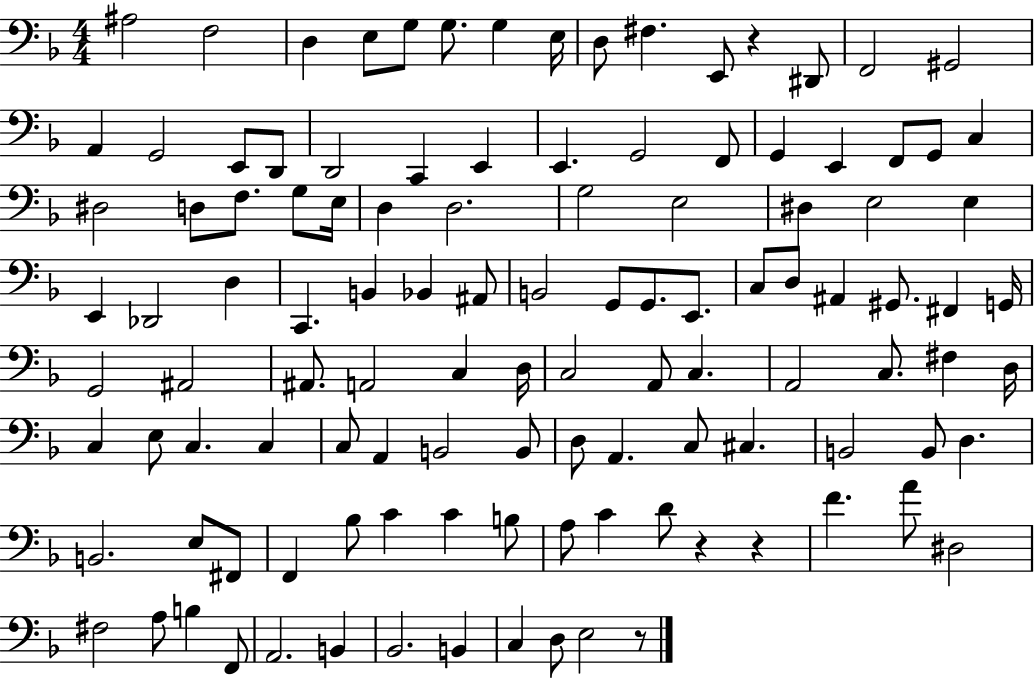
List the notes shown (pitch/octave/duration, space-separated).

A#3/h F3/h D3/q E3/e G3/e G3/e. G3/q E3/s D3/e F#3/q. E2/e R/q D#2/e F2/h G#2/h A2/q G2/h E2/e D2/e D2/h C2/q E2/q E2/q. G2/h F2/e G2/q E2/q F2/e G2/e C3/q D#3/h D3/e F3/e. G3/e E3/s D3/q D3/h. G3/h E3/h D#3/q E3/h E3/q E2/q Db2/h D3/q C2/q. B2/q Bb2/q A#2/e B2/h G2/e G2/e. E2/e. C3/e D3/e A#2/q G#2/e. F#2/q G2/s G2/h A#2/h A#2/e. A2/h C3/q D3/s C3/h A2/e C3/q. A2/h C3/e. F#3/q D3/s C3/q E3/e C3/q. C3/q C3/e A2/q B2/h B2/e D3/e A2/q. C3/e C#3/q. B2/h B2/e D3/q. B2/h. E3/e F#2/e F2/q Bb3/e C4/q C4/q B3/e A3/e C4/q D4/e R/q R/q F4/q. A4/e D#3/h F#3/h A3/e B3/q F2/e A2/h. B2/q Bb2/h. B2/q C3/q D3/e E3/h R/e